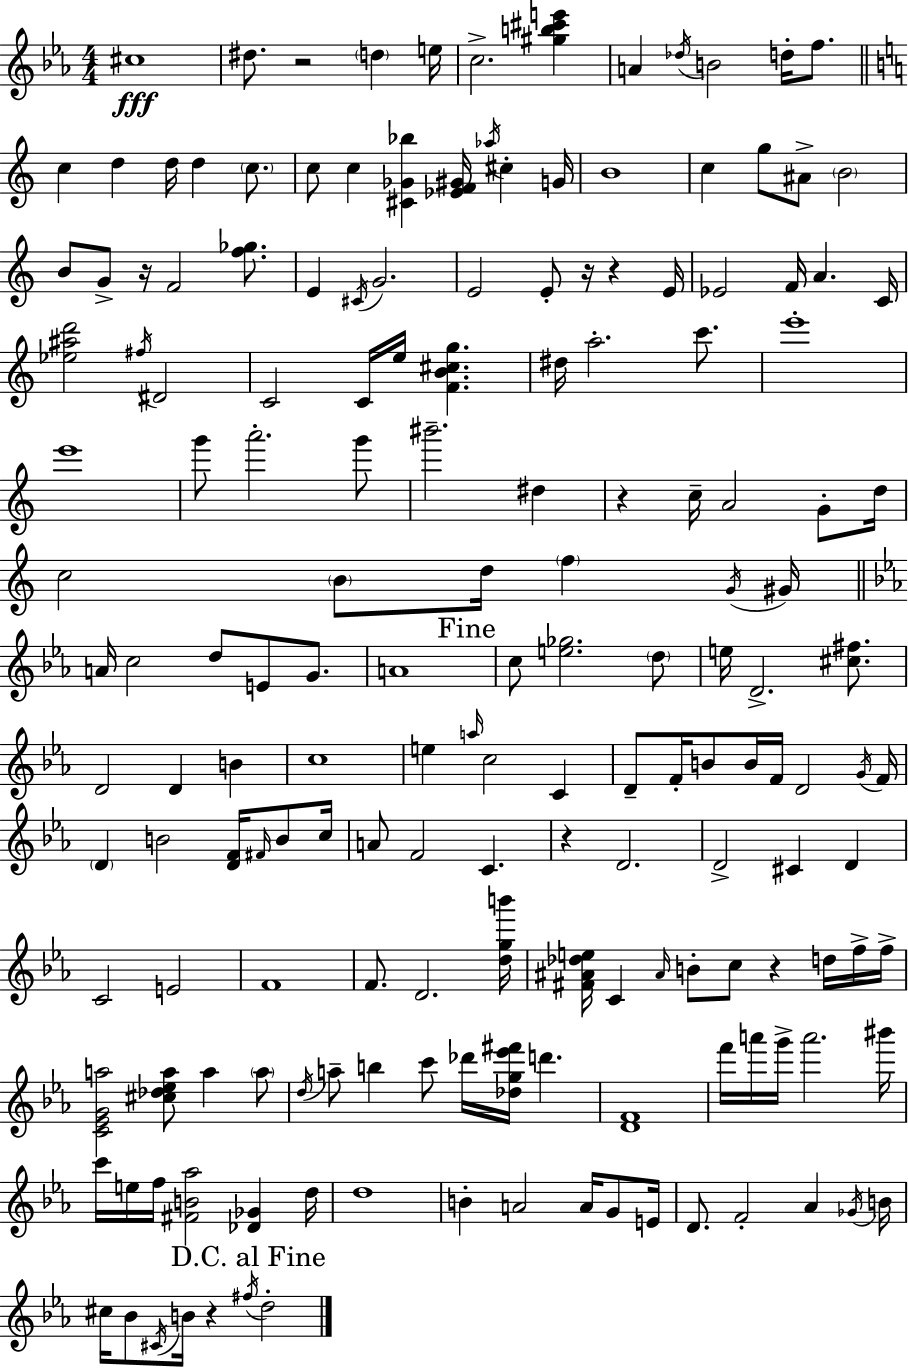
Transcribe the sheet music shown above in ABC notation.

X:1
T:
M:4/4
L:1/8
K:Cm
!fff!^c8 | ^d3/2 z4 =d2 =e/2 | !accent!c6 [^g=b^c'=e']2 | =A2 {/_d/2} =B4 .=d/2 f3/2 ||
K:C
c2 d2 d/2 d2 c3/2 | c c2 [^C_G_b]2 [_EF^G]/2 {/_a/2} .^c2 =G/2 | B8 | c2 g !accent!^A B4 |
B !accent!G z/2 F4 [f_g]3/2 | E2 {/^C/2} G6 | E4 .E z/2 z2 E/2 | _E4 F/2 A3 C/2 |
[_e^ad']4 {/^f/2} ^D4 | C4 C/2 e/2 [FB^cg]3 | ^d/2 .a6 c'3/2 | .e'8 |
e'8 | g' .a'6 g' | !tenuto!^b'6 ^d2 | z2 !tenuto!c/2 A4 .G d/2 |
c4 B d/2 f2 {/G/2} ^G/2 ||
K:Cm
=A/2 c4 d =E G3/2 | =A8 "^Fine"| c [=e_g]6 d | =e/2 !accent!D6 [^c^f]3/2 |
D4 D2 =B2 | c8 | =e2 {=a/2} c4 C2 | !tenuto!D .F/2 =B =B/2 F/2 D4 {/G/2} F/2 |
D2 =B4 [DF]/2 {^F/2} =B c/2 | =A F4 C3 | z2 D6 | !accent!D4 ^C2 D2 |
C4 =E4 | F8 | F3/2 D6 [dg=b']/2 | [^F^A_d=e]/2 C2 {^A/2} .=B c z2 =d/2 !accent!=f/2 !accent!=f/2 |
[CEG=a]4 [^c_de=a] =a2 =a | {/d/2} !tenuto!=a =b2 c' _d'/2 [_dge'^f']/2 =d'3 | [DF]8 | f'/2 =a'/2 !accent!g'/2 =a'6 ^b'/2 |
c'/2 =e/2 f/2 [^F=Ba]4 [_D_G]2 =d/2 | d8 | .=B2 =A4 =A/2 G =E/2 | D3/2 .F4 A2 {/_G/2} =B/2 |
^c/2 B {/^C/2} =B/2 z2 {/^f/2} .d4 "^D.C. al Fine"|]